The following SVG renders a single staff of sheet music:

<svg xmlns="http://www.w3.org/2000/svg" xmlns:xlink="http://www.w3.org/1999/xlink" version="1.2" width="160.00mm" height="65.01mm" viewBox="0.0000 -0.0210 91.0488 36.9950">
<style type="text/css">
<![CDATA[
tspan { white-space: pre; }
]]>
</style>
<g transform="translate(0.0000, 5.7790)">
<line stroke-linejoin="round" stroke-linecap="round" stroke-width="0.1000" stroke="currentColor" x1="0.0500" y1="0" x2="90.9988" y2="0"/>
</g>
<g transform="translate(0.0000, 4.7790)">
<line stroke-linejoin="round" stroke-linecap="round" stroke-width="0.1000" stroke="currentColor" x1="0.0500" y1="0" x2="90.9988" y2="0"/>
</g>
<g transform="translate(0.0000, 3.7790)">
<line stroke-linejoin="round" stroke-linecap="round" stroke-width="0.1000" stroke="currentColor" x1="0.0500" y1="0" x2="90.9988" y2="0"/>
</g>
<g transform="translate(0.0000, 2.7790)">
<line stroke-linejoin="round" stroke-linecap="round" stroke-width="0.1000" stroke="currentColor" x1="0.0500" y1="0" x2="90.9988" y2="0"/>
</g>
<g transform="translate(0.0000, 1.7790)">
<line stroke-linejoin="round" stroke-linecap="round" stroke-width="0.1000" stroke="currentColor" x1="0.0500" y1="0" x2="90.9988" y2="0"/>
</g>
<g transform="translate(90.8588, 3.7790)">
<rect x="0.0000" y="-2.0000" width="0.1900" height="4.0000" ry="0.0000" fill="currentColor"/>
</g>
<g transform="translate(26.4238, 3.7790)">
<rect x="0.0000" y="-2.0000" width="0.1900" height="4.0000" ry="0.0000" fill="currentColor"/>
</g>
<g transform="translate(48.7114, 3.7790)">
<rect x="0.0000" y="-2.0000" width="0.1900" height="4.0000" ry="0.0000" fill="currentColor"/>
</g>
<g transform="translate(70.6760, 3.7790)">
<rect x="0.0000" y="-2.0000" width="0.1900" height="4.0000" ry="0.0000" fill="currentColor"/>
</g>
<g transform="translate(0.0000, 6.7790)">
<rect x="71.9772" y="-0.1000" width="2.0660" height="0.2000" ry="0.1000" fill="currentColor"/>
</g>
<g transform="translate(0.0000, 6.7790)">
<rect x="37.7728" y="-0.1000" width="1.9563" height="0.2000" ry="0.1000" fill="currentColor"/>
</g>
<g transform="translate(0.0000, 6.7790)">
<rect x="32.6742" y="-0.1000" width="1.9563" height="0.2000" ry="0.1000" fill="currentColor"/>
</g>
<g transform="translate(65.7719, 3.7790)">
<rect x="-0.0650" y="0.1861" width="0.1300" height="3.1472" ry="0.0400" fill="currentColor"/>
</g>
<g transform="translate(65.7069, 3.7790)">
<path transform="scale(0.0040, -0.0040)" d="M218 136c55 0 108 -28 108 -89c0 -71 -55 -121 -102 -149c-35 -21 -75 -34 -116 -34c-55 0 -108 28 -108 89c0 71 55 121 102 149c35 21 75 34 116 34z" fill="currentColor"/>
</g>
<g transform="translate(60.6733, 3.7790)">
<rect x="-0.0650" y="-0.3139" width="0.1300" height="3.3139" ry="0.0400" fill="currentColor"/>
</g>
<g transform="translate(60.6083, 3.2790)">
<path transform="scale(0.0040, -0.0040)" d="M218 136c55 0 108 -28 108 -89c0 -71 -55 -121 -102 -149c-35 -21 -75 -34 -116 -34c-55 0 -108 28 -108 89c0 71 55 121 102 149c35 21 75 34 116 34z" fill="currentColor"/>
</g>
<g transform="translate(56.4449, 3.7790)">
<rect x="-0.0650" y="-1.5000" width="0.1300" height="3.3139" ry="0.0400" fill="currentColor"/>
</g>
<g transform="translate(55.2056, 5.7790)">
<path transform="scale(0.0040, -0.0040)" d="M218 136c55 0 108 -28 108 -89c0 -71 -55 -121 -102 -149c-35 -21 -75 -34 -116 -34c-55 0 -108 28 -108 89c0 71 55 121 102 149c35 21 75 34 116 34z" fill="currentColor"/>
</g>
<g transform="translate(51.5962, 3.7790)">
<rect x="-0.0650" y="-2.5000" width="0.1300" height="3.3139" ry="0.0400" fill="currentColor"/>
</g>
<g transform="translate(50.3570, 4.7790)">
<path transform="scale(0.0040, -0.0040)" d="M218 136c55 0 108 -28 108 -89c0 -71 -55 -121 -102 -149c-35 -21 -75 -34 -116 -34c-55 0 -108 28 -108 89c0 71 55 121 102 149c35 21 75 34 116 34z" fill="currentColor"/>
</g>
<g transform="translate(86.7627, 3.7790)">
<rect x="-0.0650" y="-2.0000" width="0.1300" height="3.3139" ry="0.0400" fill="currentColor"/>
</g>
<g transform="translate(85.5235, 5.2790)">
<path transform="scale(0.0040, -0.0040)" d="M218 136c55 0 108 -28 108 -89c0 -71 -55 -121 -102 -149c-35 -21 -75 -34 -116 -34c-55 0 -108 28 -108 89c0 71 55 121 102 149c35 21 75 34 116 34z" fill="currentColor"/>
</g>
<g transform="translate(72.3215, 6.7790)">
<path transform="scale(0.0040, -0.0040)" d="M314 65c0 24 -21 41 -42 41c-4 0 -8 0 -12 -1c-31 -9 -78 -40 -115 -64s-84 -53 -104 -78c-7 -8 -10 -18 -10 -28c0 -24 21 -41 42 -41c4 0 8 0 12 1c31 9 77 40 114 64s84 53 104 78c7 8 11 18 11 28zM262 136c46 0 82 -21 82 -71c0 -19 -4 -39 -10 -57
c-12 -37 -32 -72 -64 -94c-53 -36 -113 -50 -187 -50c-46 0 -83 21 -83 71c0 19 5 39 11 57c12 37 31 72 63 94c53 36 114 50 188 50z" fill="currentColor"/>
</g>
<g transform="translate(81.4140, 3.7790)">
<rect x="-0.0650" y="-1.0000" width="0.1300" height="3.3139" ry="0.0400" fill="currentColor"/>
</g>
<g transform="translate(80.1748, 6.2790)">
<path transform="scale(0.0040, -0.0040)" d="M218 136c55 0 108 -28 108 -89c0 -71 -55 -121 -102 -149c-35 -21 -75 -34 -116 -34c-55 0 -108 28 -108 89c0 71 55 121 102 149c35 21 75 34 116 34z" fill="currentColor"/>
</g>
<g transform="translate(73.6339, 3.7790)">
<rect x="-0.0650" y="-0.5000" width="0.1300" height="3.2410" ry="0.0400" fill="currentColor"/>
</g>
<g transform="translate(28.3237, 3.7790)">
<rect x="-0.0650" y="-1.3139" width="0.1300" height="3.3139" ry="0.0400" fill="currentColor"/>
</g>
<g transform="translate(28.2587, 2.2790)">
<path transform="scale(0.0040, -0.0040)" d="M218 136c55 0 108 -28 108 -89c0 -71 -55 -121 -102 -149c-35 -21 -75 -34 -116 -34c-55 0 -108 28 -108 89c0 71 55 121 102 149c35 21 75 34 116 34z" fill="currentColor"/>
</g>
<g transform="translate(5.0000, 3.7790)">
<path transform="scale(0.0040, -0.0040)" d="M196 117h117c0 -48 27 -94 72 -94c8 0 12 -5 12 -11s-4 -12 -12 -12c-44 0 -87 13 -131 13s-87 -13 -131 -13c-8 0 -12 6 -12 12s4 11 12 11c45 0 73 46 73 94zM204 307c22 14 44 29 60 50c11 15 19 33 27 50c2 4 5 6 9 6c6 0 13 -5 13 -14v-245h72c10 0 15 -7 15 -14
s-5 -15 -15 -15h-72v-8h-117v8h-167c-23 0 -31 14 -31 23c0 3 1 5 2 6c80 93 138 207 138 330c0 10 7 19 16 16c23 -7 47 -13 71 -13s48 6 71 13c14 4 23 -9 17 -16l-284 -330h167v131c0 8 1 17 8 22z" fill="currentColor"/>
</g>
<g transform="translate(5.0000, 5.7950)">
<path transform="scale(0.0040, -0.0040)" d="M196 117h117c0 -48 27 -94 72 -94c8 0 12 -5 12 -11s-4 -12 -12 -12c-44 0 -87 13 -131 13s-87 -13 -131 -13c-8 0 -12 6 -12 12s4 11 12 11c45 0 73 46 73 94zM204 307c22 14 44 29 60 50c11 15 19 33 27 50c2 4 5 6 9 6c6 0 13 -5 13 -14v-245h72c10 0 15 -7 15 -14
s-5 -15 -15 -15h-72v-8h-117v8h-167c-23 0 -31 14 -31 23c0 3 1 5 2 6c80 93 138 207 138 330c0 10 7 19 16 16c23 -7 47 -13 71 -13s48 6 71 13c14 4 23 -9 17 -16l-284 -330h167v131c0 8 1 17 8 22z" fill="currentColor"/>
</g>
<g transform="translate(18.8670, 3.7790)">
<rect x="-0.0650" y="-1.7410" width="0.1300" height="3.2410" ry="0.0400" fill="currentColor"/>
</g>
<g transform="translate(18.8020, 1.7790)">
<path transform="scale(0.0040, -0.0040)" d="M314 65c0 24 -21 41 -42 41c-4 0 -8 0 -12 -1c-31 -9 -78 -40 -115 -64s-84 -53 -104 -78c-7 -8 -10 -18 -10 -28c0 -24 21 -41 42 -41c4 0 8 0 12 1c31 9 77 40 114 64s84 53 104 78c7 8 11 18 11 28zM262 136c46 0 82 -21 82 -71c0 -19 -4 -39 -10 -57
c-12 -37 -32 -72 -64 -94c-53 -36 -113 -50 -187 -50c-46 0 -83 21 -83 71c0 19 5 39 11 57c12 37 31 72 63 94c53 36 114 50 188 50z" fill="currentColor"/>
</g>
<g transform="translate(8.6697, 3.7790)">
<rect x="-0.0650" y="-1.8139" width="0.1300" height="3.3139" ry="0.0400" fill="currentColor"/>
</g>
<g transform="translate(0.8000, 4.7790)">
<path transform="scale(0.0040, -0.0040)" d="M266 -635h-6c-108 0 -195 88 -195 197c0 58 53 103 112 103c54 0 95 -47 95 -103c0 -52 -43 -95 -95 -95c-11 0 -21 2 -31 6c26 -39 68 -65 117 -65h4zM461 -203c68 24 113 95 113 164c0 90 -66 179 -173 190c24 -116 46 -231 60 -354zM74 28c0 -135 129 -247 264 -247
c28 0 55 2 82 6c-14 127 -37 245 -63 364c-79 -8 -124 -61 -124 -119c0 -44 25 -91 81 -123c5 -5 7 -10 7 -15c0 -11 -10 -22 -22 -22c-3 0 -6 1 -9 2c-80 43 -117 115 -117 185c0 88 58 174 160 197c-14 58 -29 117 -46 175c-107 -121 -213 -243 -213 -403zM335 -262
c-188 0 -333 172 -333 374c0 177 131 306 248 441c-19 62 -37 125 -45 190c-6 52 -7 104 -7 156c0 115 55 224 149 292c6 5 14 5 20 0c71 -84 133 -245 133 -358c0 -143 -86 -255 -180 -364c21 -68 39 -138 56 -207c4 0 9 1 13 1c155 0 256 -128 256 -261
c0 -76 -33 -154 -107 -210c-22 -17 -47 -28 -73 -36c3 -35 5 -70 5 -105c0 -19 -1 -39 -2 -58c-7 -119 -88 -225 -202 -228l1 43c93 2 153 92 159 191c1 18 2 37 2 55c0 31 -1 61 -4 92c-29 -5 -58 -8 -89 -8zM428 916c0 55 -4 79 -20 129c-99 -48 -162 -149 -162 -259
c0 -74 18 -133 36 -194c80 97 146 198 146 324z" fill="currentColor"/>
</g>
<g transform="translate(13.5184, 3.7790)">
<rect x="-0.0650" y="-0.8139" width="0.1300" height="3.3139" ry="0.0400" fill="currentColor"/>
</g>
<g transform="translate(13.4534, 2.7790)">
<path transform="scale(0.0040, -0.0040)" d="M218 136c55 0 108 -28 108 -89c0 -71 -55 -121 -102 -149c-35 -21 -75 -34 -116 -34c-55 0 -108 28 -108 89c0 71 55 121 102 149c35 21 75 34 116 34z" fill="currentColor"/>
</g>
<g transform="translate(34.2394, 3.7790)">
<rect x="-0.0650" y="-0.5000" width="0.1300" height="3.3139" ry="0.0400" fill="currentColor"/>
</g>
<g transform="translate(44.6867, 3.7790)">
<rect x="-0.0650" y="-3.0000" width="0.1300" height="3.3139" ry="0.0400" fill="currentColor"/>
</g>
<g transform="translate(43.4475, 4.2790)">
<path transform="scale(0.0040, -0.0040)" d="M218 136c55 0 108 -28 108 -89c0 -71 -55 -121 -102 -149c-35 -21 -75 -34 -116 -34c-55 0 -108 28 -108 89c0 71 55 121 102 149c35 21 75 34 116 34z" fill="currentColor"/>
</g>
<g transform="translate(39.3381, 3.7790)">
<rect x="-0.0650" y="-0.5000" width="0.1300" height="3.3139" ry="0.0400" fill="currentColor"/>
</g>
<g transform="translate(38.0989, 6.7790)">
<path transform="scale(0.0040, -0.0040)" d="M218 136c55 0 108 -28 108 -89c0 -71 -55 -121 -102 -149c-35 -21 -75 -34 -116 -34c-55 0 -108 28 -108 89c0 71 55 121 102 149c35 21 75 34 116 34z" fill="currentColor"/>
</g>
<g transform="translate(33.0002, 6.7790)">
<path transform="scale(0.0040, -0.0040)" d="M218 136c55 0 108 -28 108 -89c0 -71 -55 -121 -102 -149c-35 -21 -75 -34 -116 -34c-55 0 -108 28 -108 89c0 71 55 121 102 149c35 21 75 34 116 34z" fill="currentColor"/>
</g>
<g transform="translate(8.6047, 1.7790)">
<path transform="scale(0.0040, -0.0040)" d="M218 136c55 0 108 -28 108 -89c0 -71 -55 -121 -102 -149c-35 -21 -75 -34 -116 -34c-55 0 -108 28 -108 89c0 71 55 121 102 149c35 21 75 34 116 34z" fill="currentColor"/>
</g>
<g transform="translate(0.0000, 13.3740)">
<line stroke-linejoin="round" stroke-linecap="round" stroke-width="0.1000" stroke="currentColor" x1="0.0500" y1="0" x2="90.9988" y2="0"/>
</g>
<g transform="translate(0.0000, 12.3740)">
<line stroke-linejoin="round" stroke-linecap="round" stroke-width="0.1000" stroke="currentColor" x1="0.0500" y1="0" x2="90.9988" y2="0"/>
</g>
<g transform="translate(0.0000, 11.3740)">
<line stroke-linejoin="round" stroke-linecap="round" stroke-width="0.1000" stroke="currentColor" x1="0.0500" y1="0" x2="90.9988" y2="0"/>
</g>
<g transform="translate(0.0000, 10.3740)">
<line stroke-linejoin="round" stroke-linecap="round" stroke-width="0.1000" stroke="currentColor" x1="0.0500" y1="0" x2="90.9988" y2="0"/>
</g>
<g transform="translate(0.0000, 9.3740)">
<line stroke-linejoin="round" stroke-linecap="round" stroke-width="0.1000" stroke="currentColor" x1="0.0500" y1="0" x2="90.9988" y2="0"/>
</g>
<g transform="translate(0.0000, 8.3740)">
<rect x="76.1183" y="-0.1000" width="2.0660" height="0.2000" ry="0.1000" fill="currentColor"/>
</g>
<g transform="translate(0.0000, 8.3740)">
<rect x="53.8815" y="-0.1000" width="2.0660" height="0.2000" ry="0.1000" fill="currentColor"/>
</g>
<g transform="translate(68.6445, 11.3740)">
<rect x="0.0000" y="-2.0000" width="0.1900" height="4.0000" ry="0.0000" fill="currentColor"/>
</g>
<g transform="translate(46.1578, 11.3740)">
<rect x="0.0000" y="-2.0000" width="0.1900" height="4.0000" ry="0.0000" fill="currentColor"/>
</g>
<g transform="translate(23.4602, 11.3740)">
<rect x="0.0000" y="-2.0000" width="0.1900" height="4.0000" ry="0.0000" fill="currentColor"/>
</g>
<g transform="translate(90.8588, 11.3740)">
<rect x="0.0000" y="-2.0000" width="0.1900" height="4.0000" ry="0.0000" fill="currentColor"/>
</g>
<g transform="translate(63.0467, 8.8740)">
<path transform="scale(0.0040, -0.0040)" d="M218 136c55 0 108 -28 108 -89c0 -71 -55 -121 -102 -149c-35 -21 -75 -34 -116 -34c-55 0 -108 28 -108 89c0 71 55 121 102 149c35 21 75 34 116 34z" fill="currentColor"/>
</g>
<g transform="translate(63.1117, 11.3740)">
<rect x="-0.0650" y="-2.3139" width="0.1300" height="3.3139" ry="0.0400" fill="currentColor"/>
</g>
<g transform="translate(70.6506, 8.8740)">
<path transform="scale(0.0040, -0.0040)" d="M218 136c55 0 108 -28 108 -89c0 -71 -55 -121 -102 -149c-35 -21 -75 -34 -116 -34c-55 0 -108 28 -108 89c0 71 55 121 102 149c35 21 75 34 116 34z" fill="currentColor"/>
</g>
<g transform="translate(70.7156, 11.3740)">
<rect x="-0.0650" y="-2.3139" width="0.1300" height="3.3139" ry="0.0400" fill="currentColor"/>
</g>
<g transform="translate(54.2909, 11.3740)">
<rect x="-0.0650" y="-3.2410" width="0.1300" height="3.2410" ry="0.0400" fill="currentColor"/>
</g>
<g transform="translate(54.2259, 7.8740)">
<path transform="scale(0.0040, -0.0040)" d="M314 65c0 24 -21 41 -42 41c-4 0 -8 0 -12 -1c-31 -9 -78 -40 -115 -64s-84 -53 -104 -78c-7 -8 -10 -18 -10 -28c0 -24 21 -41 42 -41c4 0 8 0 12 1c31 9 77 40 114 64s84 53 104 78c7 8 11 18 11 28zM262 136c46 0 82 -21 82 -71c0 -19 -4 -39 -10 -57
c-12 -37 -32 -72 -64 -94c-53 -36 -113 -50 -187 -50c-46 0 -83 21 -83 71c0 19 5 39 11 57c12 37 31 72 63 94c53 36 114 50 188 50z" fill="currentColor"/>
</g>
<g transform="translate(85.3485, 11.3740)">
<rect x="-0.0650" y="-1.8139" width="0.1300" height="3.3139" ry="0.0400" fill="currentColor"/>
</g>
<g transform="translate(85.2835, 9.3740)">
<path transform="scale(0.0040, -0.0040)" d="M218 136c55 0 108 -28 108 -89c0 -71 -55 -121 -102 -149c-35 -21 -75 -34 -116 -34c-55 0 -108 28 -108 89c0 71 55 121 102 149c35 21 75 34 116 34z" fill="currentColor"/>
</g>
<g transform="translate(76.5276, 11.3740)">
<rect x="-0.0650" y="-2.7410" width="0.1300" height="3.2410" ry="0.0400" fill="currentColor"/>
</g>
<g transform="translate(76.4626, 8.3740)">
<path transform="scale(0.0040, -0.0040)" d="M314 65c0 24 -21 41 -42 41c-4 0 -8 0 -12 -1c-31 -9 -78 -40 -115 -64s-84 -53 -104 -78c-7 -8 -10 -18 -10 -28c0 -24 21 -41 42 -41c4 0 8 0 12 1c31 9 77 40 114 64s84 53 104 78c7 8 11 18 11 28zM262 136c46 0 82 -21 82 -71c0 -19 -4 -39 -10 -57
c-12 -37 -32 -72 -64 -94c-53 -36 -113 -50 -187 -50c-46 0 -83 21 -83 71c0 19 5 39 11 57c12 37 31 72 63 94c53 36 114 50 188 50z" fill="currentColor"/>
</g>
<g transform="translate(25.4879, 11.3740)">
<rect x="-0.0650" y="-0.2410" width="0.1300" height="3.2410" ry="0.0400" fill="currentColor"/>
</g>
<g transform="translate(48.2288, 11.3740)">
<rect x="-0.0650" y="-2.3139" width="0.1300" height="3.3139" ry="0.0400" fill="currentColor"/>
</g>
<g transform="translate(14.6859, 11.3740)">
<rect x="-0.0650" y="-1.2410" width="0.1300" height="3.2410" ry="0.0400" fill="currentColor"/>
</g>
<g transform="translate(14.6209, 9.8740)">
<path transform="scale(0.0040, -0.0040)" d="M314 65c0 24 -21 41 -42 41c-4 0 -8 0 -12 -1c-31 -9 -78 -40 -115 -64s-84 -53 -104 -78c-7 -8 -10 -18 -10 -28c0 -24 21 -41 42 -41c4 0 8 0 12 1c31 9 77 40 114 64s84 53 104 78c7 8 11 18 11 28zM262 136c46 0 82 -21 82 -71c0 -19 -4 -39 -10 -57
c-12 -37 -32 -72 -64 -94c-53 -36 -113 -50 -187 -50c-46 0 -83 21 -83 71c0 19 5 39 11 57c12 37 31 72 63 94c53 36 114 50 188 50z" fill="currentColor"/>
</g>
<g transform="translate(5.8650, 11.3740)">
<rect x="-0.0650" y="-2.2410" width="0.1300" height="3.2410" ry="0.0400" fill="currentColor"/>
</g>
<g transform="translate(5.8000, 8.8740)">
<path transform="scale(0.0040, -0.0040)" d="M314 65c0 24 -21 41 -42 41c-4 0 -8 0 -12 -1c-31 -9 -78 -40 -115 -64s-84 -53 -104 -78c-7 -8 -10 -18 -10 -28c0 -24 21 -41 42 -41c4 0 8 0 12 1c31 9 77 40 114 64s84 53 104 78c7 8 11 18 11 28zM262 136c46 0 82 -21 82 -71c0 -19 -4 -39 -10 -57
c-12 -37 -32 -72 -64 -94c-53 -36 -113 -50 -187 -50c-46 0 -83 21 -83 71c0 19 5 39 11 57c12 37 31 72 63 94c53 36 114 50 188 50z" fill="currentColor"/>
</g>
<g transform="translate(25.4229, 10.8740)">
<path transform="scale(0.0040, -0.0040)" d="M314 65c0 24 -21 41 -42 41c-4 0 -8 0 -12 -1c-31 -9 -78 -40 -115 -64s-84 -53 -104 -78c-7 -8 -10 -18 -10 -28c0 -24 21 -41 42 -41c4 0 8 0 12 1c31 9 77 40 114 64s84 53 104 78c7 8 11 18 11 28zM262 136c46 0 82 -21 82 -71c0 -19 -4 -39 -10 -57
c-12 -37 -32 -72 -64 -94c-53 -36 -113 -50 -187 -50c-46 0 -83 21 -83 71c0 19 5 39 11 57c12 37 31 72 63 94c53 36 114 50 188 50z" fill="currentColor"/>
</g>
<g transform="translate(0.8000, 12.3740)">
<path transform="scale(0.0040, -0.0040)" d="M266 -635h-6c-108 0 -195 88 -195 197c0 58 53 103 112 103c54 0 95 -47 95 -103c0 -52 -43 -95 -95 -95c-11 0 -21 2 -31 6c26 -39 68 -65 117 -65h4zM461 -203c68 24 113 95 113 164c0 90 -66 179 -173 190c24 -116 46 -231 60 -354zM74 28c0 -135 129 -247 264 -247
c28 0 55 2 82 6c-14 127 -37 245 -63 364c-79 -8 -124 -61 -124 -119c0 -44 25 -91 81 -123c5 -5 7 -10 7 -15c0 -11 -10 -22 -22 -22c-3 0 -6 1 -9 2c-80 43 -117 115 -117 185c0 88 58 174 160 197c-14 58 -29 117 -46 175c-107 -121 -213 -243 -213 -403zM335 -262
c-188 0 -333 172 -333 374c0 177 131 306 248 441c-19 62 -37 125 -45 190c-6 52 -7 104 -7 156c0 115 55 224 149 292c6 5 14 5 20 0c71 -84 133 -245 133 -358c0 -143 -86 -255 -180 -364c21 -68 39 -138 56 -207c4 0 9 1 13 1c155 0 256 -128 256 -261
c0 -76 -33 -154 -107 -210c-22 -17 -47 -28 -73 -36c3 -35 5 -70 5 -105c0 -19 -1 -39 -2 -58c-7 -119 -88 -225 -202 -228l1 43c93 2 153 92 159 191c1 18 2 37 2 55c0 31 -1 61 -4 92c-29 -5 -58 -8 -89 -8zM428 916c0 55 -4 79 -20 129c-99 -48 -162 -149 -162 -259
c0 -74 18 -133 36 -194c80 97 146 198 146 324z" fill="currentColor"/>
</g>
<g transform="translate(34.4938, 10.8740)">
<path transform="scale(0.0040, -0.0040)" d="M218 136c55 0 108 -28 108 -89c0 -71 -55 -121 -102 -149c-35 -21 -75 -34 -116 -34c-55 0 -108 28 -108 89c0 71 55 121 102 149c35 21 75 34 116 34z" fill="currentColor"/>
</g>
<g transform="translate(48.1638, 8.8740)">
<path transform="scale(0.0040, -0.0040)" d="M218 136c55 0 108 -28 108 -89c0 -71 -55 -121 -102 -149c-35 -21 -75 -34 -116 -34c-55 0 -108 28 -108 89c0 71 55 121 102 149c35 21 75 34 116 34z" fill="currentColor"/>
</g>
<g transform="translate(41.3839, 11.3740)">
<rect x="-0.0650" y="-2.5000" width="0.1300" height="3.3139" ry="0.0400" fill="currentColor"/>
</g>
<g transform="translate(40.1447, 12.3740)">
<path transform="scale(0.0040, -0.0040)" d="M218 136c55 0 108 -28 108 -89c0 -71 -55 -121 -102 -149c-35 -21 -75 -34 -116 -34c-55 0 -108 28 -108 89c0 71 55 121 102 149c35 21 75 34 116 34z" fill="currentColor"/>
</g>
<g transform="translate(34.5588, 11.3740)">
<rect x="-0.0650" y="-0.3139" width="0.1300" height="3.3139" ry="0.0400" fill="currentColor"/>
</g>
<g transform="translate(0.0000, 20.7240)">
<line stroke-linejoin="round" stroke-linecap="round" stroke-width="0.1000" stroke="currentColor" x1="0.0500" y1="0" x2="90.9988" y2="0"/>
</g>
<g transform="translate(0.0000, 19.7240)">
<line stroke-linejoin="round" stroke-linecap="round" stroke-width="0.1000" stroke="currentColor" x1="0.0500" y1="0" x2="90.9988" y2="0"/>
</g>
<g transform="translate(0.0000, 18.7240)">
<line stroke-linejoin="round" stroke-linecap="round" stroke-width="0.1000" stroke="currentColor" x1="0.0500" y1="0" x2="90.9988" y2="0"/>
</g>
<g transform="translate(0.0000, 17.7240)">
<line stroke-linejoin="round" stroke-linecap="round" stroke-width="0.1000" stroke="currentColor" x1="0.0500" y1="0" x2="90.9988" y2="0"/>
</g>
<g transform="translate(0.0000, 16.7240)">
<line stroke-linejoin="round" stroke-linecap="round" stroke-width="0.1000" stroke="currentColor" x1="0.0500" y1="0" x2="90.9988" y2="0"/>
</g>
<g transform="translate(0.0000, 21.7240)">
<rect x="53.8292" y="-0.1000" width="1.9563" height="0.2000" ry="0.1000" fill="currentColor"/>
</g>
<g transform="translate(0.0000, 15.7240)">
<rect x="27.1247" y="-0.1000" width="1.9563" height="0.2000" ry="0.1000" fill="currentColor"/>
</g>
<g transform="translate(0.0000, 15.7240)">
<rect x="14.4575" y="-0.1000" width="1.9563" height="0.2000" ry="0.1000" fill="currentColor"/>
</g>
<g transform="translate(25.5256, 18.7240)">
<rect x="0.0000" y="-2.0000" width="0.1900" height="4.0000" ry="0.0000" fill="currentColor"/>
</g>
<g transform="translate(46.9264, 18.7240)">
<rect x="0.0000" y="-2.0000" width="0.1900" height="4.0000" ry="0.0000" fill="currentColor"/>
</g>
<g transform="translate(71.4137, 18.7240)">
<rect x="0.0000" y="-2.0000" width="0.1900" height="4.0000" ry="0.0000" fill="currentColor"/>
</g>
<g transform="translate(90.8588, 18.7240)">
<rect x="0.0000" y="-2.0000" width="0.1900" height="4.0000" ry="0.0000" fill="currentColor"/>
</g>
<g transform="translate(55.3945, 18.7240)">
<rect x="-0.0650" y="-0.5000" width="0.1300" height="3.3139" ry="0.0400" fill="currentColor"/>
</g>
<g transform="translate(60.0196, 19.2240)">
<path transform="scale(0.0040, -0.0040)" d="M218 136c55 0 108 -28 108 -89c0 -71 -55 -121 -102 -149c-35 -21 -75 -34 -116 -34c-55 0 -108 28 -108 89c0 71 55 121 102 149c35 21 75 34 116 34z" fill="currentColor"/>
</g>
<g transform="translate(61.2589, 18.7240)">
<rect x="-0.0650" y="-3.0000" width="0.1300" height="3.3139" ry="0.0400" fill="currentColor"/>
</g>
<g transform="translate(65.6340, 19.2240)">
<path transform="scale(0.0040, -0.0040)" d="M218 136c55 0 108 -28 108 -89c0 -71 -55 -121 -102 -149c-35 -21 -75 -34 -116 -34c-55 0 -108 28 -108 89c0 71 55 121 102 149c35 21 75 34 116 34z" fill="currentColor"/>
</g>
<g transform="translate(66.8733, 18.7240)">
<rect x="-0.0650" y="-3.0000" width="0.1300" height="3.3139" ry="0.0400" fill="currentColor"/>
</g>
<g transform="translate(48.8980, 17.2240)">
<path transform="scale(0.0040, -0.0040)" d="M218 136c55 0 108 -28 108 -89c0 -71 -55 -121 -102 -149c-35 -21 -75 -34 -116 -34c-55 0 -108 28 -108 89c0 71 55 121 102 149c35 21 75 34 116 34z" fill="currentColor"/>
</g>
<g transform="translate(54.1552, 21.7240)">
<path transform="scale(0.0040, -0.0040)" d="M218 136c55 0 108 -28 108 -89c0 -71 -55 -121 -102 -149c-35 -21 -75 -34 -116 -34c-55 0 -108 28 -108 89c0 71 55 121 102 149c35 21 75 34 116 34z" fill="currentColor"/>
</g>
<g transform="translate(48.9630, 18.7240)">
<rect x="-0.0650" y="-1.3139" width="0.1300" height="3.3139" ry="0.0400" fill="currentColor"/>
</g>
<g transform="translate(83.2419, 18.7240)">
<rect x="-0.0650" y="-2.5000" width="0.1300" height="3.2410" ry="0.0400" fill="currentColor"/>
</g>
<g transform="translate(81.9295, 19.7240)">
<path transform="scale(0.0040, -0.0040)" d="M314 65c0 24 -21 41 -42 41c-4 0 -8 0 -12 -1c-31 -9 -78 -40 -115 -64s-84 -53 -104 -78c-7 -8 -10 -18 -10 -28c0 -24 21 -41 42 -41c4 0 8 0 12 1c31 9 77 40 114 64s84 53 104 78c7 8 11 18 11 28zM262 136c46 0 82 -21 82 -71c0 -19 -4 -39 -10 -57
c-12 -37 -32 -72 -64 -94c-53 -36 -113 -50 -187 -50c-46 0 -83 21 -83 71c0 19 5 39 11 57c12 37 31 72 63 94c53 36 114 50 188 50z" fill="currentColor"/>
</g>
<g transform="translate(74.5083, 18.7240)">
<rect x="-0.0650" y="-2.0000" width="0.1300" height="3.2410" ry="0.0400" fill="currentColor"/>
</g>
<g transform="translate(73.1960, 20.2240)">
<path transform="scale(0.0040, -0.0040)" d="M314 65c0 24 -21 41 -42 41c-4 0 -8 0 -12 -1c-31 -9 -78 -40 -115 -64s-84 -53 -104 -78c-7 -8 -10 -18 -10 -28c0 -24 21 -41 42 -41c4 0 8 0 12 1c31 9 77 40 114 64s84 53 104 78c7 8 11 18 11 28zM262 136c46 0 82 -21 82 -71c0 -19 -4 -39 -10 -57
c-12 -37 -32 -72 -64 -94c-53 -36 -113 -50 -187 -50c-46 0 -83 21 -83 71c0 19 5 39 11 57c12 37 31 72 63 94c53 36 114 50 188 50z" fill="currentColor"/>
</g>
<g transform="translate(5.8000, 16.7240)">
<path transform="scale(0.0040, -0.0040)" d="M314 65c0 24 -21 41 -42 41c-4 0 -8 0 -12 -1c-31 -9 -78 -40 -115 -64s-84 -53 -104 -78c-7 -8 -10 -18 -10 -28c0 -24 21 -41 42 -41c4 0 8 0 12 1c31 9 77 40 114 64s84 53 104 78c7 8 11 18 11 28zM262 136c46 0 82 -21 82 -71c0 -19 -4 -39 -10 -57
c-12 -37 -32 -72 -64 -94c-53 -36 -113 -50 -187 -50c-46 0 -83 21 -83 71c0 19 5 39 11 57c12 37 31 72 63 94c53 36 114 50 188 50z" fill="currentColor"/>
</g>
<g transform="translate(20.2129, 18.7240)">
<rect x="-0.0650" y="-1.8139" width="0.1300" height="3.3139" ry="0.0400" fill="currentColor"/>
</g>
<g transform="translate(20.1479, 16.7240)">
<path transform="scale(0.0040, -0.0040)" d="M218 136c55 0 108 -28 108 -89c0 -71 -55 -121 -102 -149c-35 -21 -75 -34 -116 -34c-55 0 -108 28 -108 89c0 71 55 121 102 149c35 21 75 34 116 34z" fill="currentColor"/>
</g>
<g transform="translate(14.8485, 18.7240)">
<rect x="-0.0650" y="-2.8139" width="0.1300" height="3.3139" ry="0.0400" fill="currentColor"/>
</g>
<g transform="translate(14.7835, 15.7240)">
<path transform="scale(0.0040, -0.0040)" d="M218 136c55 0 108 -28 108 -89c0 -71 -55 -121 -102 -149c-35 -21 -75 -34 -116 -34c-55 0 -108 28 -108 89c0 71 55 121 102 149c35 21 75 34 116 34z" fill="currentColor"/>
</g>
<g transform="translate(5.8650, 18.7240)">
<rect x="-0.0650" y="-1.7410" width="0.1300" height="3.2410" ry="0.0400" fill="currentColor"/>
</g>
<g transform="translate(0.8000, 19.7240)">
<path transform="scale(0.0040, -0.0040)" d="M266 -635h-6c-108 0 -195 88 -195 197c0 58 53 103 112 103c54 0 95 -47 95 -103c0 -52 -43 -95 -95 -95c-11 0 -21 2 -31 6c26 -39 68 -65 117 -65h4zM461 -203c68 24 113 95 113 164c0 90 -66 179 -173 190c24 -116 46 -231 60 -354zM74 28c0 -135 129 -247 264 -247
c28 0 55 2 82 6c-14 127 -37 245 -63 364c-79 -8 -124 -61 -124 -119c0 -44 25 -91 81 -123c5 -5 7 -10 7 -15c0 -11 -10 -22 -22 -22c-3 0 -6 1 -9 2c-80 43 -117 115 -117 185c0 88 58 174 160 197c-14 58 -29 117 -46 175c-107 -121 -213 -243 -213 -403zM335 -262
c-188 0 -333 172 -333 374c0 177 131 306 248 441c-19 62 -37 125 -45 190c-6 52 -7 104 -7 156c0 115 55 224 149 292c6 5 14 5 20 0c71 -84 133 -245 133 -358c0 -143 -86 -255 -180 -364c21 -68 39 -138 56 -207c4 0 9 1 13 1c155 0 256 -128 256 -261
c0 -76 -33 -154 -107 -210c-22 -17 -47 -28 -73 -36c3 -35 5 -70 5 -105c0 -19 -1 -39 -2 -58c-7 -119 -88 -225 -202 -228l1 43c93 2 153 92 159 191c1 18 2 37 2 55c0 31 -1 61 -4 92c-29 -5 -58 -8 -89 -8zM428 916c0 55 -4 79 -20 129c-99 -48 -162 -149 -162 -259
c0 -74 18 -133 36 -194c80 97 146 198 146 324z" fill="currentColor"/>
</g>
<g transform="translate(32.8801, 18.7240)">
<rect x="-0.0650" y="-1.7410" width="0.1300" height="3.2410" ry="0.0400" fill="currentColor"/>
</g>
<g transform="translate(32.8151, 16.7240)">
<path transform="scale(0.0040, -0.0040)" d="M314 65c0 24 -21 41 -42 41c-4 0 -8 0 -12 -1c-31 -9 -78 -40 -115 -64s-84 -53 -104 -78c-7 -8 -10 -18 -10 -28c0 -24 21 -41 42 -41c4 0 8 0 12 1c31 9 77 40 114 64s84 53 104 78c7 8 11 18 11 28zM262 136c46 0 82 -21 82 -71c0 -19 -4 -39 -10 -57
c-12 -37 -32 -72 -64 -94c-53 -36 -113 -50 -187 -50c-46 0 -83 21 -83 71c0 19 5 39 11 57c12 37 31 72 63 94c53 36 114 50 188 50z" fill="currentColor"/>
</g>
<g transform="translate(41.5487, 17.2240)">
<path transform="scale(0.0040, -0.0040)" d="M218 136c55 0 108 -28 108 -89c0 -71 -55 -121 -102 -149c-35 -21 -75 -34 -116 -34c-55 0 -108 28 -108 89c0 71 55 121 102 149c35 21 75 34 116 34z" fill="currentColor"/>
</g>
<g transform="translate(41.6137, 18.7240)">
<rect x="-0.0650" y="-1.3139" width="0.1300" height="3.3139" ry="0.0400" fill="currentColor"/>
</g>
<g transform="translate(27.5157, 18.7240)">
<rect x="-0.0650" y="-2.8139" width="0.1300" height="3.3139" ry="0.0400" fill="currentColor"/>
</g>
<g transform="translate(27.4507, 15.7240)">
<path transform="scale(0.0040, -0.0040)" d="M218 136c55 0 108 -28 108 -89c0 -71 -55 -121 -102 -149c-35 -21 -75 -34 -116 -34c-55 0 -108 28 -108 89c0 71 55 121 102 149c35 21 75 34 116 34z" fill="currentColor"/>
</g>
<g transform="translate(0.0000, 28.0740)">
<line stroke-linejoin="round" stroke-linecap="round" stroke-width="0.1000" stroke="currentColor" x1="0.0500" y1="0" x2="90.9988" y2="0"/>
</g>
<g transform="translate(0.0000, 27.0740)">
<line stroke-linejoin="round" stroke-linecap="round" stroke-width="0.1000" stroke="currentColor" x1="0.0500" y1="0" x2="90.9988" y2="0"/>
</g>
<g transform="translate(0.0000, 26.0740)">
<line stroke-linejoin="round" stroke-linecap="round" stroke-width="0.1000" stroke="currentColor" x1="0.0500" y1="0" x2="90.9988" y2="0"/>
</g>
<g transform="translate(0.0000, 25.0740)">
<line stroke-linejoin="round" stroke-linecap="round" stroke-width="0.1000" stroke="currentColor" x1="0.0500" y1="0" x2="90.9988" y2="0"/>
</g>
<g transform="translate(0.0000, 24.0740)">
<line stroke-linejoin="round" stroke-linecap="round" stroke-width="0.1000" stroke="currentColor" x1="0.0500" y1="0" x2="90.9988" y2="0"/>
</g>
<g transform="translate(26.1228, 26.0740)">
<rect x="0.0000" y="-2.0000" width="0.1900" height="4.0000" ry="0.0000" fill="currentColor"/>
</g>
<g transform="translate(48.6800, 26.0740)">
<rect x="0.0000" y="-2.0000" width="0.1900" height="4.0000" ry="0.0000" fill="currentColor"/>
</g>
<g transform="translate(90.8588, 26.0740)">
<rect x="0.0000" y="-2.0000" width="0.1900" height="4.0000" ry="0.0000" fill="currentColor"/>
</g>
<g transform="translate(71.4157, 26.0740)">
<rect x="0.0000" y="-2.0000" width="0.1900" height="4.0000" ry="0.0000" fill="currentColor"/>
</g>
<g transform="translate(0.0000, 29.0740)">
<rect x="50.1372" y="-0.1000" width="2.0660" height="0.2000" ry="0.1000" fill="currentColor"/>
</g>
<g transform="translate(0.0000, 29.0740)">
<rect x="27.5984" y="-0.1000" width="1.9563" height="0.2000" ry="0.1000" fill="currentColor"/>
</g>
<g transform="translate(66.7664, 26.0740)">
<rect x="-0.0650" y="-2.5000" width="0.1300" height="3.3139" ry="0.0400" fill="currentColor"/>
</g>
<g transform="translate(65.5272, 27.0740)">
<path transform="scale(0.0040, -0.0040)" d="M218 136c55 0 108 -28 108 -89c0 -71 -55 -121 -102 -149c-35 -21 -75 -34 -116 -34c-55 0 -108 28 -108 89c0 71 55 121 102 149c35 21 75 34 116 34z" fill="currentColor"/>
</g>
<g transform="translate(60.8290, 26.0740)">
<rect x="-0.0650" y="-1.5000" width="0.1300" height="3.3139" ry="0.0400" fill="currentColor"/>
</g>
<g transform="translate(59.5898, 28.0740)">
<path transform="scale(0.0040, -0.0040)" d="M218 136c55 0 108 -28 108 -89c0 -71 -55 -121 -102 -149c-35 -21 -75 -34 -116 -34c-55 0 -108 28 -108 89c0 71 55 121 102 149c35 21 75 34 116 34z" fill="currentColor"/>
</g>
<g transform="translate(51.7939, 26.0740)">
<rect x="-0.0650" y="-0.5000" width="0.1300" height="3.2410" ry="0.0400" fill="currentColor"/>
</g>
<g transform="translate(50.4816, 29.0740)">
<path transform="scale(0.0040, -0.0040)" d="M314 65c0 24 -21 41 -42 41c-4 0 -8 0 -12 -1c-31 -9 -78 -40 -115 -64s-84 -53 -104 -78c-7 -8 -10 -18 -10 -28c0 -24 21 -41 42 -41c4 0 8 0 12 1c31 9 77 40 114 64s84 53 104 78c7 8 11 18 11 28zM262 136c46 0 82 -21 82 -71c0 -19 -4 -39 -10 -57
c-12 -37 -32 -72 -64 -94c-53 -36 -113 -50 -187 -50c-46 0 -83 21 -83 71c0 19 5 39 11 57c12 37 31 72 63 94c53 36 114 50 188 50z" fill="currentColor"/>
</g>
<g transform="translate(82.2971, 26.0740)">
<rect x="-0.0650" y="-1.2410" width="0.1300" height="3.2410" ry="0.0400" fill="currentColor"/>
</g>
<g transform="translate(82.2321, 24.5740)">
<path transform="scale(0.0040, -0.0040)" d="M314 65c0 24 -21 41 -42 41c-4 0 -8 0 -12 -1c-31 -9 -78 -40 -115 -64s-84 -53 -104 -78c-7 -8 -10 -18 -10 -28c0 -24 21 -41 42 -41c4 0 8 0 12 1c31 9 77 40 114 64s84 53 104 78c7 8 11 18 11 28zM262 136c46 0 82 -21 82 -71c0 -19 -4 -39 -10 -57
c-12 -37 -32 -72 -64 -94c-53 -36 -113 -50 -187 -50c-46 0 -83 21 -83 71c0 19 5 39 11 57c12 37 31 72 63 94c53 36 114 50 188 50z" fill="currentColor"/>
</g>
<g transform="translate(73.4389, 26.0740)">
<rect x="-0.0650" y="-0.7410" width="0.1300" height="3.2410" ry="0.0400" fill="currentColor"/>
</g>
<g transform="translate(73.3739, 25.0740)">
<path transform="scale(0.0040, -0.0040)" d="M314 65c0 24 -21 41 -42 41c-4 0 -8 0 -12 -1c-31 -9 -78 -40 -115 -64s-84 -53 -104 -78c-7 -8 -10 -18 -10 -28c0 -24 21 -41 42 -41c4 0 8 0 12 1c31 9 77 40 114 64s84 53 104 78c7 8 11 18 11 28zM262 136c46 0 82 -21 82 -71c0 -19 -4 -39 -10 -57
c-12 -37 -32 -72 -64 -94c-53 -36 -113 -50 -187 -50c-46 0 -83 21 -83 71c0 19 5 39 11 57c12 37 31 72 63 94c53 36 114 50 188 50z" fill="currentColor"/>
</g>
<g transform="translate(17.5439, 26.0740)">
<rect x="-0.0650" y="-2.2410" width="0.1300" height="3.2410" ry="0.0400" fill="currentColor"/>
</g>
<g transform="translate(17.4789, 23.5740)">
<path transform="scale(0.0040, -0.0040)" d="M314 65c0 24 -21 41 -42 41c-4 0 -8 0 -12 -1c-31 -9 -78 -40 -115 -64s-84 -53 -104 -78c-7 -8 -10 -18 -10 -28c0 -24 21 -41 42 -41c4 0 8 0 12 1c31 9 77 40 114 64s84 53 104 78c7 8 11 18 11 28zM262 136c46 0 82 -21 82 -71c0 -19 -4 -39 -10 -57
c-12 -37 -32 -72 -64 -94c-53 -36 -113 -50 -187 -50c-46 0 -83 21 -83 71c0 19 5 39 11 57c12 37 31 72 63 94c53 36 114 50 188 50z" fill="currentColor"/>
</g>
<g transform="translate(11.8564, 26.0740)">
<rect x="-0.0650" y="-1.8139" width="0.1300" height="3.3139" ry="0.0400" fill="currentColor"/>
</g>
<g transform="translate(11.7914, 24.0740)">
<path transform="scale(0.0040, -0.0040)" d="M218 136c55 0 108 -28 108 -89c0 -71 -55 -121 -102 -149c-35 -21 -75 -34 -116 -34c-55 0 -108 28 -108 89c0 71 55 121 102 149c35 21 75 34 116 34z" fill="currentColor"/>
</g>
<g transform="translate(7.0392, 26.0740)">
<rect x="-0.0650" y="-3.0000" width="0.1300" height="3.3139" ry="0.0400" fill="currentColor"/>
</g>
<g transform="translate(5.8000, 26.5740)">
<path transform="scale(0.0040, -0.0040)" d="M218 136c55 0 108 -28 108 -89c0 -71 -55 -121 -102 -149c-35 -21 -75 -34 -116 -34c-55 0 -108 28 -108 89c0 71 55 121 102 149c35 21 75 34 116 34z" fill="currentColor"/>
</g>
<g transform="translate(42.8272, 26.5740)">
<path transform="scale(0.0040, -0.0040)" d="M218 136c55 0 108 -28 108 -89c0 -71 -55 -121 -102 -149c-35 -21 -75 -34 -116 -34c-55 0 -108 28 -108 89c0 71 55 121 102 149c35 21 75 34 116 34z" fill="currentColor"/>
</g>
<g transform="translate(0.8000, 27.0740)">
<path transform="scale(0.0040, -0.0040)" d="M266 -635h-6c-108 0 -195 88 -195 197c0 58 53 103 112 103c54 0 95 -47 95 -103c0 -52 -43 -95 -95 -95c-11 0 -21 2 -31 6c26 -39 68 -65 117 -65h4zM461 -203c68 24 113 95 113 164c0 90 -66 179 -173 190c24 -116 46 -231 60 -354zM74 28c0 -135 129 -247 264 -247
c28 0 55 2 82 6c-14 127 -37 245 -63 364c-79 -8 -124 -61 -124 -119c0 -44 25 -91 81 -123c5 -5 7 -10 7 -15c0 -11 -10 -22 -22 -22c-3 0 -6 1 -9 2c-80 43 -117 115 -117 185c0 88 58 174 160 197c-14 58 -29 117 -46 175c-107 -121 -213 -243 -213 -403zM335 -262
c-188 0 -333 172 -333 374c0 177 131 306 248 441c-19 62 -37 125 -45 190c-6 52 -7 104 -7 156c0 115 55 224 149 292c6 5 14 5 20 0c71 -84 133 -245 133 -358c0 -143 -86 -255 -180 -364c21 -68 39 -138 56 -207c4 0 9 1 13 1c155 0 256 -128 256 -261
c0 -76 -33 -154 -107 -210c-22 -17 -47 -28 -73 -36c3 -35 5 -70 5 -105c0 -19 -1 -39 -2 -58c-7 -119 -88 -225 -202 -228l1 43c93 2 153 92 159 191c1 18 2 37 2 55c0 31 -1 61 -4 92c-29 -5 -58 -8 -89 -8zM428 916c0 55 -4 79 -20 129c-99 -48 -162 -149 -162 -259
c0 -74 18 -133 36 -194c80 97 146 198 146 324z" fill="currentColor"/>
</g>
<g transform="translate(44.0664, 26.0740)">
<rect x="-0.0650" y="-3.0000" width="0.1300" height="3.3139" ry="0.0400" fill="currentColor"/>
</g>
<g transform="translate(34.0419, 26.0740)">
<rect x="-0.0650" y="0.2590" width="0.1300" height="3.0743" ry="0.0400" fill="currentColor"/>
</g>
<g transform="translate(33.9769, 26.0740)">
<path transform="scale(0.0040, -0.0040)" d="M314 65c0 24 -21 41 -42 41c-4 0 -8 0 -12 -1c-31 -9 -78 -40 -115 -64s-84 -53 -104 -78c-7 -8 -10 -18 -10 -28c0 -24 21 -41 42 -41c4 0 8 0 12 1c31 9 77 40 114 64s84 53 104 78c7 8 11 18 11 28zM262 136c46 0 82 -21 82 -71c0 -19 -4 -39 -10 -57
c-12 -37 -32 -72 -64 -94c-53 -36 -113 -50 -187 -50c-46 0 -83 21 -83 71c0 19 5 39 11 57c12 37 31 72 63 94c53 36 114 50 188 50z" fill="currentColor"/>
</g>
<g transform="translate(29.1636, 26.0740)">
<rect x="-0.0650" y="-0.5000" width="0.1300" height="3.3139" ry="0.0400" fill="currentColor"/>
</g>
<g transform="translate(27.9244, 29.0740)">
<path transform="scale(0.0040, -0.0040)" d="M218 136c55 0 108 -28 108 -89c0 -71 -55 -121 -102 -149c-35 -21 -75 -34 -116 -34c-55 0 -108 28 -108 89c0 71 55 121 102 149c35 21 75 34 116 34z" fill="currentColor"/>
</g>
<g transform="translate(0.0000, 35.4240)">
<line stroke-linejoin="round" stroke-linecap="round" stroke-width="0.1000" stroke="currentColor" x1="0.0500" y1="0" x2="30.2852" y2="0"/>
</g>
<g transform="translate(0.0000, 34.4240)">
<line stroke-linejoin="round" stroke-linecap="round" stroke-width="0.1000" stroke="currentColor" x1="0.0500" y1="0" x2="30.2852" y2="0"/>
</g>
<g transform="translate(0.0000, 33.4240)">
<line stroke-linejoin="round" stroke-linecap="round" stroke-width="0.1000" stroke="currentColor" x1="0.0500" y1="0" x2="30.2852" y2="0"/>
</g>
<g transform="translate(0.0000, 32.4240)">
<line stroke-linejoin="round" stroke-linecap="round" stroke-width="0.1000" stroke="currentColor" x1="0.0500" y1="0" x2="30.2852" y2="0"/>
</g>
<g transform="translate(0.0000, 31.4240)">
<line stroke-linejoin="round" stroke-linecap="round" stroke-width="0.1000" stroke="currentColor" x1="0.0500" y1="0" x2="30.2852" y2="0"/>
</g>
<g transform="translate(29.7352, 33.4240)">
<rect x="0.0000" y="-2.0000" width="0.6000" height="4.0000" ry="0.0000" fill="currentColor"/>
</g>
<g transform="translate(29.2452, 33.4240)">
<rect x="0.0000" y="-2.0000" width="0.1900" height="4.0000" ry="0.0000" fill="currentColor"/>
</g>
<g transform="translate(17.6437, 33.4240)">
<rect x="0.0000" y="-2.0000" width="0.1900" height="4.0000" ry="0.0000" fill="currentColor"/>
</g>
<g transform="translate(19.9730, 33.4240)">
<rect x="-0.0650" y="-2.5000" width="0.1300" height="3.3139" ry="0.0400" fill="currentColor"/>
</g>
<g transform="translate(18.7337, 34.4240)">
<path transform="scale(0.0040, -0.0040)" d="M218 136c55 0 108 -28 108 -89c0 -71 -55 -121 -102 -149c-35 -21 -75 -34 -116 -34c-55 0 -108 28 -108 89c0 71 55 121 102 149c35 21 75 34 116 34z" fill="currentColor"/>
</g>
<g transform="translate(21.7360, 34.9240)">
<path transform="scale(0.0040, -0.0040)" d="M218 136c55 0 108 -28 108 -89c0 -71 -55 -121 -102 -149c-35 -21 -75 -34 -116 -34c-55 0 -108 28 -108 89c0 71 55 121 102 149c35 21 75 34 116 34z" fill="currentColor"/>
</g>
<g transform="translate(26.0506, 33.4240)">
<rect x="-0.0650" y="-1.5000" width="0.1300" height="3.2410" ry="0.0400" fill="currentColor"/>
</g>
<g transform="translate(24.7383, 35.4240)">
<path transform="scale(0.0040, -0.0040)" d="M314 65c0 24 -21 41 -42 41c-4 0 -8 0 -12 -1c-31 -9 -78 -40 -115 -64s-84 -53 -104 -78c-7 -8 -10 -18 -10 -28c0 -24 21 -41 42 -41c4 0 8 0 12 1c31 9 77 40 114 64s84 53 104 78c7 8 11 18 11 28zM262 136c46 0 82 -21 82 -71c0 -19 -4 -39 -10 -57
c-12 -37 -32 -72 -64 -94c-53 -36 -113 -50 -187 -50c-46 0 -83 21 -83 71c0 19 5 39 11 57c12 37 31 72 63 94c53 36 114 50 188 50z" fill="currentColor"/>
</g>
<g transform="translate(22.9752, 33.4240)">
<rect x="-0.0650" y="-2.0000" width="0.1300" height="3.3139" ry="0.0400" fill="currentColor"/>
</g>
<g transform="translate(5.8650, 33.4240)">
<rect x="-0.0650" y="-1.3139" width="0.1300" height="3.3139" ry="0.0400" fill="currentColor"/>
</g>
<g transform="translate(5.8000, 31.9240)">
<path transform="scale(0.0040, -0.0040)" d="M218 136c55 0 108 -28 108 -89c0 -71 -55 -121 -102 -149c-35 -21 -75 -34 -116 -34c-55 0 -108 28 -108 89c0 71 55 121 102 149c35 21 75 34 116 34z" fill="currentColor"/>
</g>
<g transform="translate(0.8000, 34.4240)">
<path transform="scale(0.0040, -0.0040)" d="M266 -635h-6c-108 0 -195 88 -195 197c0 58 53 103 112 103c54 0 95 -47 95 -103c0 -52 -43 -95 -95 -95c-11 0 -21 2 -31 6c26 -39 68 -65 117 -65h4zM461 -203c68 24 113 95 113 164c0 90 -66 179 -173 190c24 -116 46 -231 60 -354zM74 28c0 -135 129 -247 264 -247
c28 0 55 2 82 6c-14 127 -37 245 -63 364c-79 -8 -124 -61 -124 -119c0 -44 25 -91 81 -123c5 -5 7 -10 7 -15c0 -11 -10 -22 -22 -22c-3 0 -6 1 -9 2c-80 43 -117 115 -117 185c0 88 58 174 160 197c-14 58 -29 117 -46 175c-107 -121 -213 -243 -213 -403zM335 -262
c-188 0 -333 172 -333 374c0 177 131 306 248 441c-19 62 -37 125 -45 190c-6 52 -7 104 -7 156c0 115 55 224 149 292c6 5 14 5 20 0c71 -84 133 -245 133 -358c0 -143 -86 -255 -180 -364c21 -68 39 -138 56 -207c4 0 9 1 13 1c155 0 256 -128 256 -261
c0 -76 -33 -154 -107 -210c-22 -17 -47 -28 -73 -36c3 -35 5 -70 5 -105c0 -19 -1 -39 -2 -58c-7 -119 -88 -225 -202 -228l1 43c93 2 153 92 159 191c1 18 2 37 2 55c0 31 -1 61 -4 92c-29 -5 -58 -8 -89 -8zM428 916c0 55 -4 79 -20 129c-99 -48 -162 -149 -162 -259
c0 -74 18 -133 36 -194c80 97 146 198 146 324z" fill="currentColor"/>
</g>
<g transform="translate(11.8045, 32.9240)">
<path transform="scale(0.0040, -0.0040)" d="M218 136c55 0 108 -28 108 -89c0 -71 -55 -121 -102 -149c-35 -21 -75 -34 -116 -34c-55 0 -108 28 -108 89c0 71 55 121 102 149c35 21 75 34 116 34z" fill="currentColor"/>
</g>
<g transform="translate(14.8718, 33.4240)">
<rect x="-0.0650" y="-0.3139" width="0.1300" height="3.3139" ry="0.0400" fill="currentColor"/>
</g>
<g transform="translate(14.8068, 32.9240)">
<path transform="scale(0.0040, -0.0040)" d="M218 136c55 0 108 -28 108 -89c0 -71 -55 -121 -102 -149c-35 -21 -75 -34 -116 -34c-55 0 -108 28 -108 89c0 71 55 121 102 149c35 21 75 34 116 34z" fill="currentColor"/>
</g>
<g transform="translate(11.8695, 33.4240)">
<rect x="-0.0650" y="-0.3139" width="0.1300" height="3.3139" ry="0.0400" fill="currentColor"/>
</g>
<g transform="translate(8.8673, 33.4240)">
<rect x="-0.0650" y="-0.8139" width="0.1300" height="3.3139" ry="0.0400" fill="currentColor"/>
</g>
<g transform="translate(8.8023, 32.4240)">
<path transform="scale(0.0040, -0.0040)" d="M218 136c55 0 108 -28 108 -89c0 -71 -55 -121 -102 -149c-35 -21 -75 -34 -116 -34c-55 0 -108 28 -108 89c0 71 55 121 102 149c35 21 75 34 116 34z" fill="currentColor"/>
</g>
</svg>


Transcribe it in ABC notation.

X:1
T:
M:4/4
L:1/8
K:C
f2 d2 f4 | e2 C2 C2 A2 | G2 E2 c2 B2 | C4 D2 F2 |
g4 e4 | c4 c2 G2 | g2 b4 g2 | g2 a4 f2 |
f4 a2 f2 | a2 f4 e2 | e2 C2 A2 A2 | F4 G4 |
A2 f2 g4 | C2 B4 A2 | C4 E2 G2 | d4 e4 |
e2 d2 c2 c2 | G2 F2 E4 |]